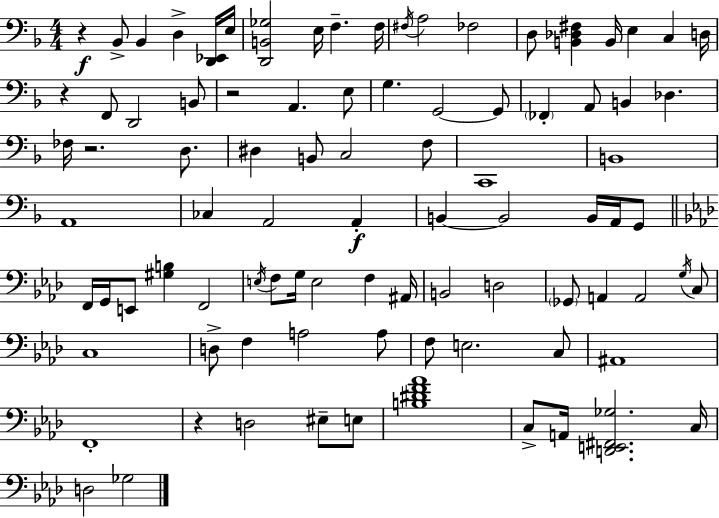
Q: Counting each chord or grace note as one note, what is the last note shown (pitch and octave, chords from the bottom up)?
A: Gb3